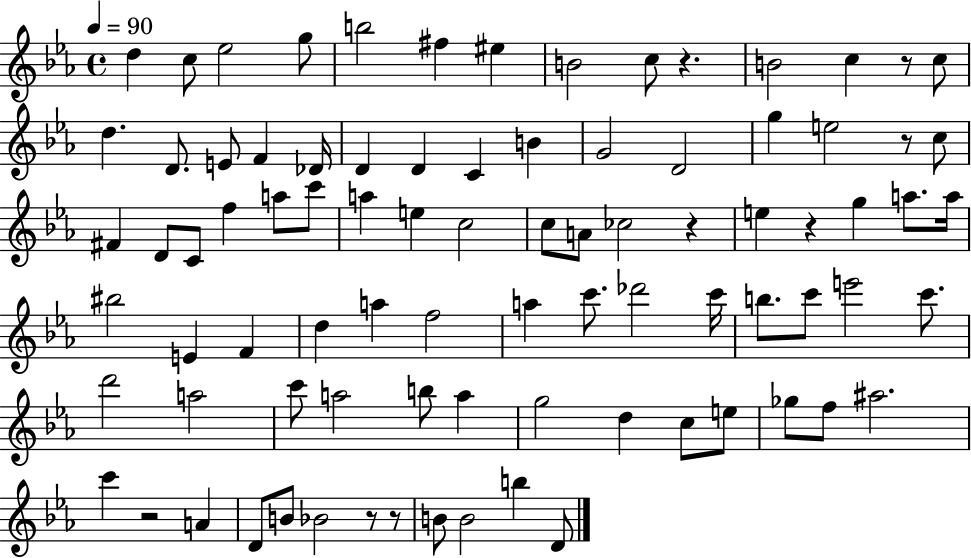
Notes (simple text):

D5/q C5/e Eb5/h G5/e B5/h F#5/q E#5/q B4/h C5/e R/q. B4/h C5/q R/e C5/e D5/q. D4/e. E4/e F4/q Db4/s D4/q D4/q C4/q B4/q G4/h D4/h G5/q E5/h R/e C5/e F#4/q D4/e C4/e F5/q A5/e C6/e A5/q E5/q C5/h C5/e A4/e Cb5/h R/q E5/q R/q G5/q A5/e. A5/s B#5/h E4/q F4/q D5/q A5/q F5/h A5/q C6/e. Db6/h C6/s B5/e. C6/e E6/h C6/e. D6/h A5/h C6/e A5/h B5/e A5/q G5/h D5/q C5/e E5/e Gb5/e F5/e A#5/h. C6/q R/h A4/q D4/e B4/e Bb4/h R/e R/e B4/e B4/h B5/q D4/e